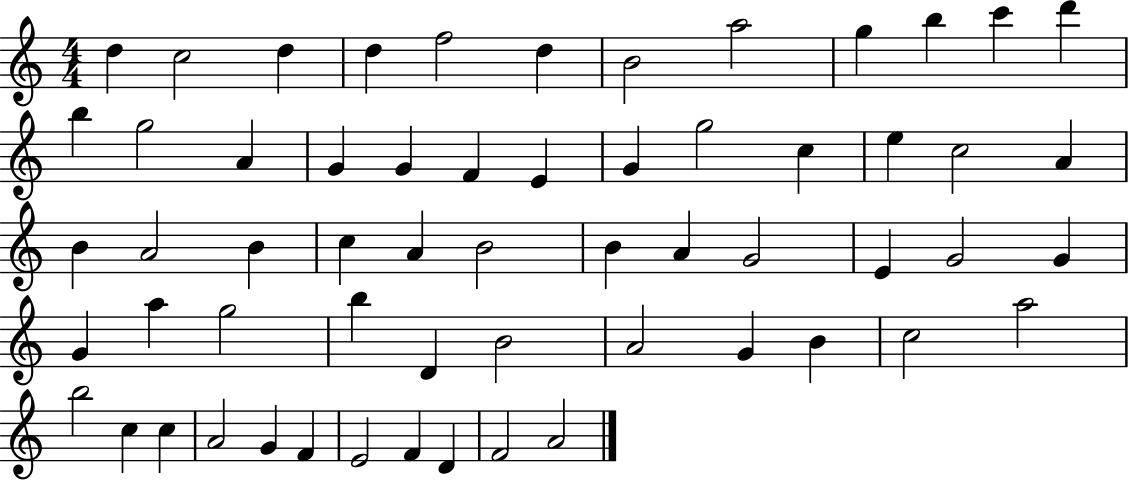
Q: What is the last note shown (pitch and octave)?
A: A4